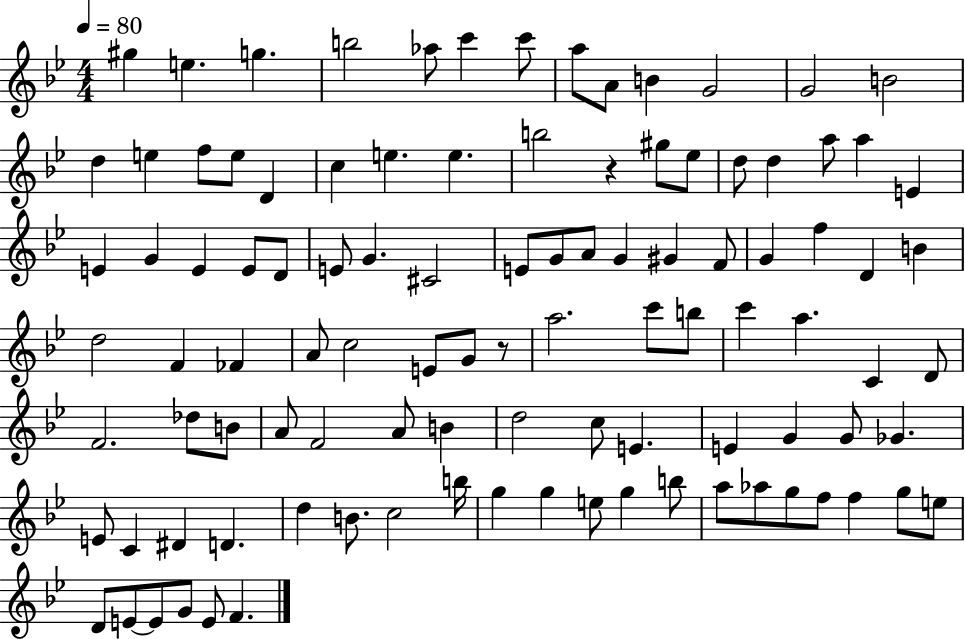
X:1
T:
M:4/4
L:1/8
Q:1/4=80
K:Bb
^g2 =e3 =g3 | =b4 _a c'2 c' | a A =B2 G4 | G4 =B4 |
d2 =e2 f =e D2 | c2 =e3 =e3 | =b4 z2 ^g e | d d2 a a2 =E2 |
=E2 G2 =E2 =E D | =E G3 ^C4 | =E G A G2 ^G2 F | G2 f2 D2 =B2 |
d4 F2 _F2 | A c4 =E G z | a6 c' =b | c'2 a3 C2 D |
F6 _d =B | A F4 A =B2 | d4 c =E3 | =E2 G2 G _G3 |
=E C2 ^D2 =D3 | d2 =B3/2 c4 =b/2 | g2 g2 =e g2 =b | a _a g f f2 g =e |
D =E- =E G =E F3 |]